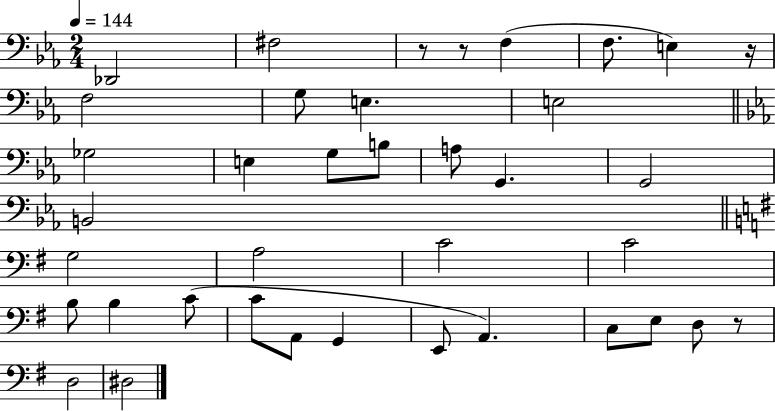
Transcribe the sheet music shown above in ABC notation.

X:1
T:
M:2/4
L:1/8
Q:1/4=144
K:Eb clef=bass
_D,,4 | ^F,4 | z z (F,2 | F,3/2 =E,2) z/2 |
F,4 | G, =E,3 | =E,4 ||
K:Eb clef=bass
_G,4 | =E,2 G, =B, | =A, G,,3 | G,,4 |
=B,,4 ||
K:Em clef=bass
G,4 | A,4 | C4 | C4 |
B, B,2 (C | C A,, G,,2 | E,, A,,3) | C, E, D, z |
D,4 | ^D,4 |]